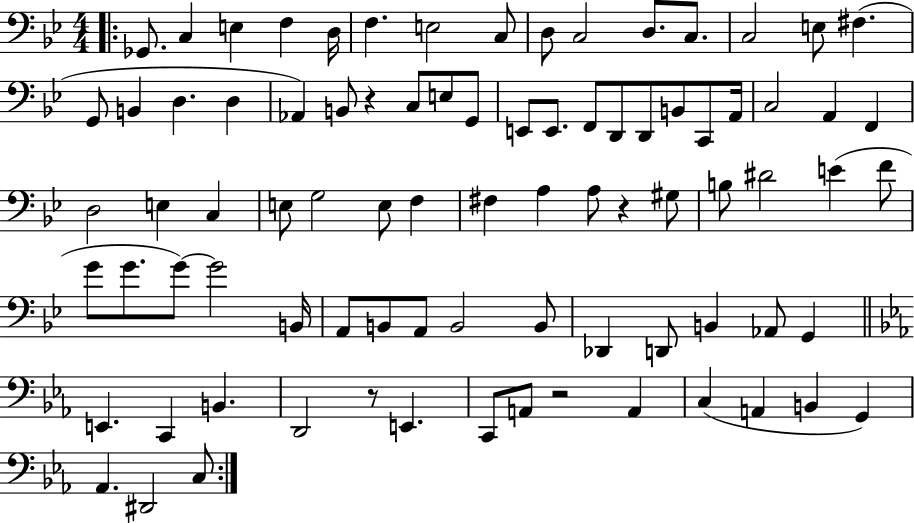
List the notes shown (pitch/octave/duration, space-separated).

Gb2/e. C3/q E3/q F3/q D3/s F3/q. E3/h C3/e D3/e C3/h D3/e. C3/e. C3/h E3/e F#3/q. G2/e B2/q D3/q. D3/q Ab2/q B2/e R/q C3/e E3/e G2/e E2/e E2/e. F2/e D2/e D2/e B2/e C2/e A2/s C3/h A2/q F2/q D3/h E3/q C3/q E3/e G3/h E3/e F3/q F#3/q A3/q A3/e R/q G#3/e B3/e D#4/h E4/q F4/e G4/e G4/e. G4/e G4/h B2/s A2/e B2/e A2/e B2/h B2/e Db2/q D2/e B2/q Ab2/e G2/q E2/q. C2/q B2/q. D2/h R/e E2/q. C2/e A2/e R/h A2/q C3/q A2/q B2/q G2/q Ab2/q. D#2/h C3/e